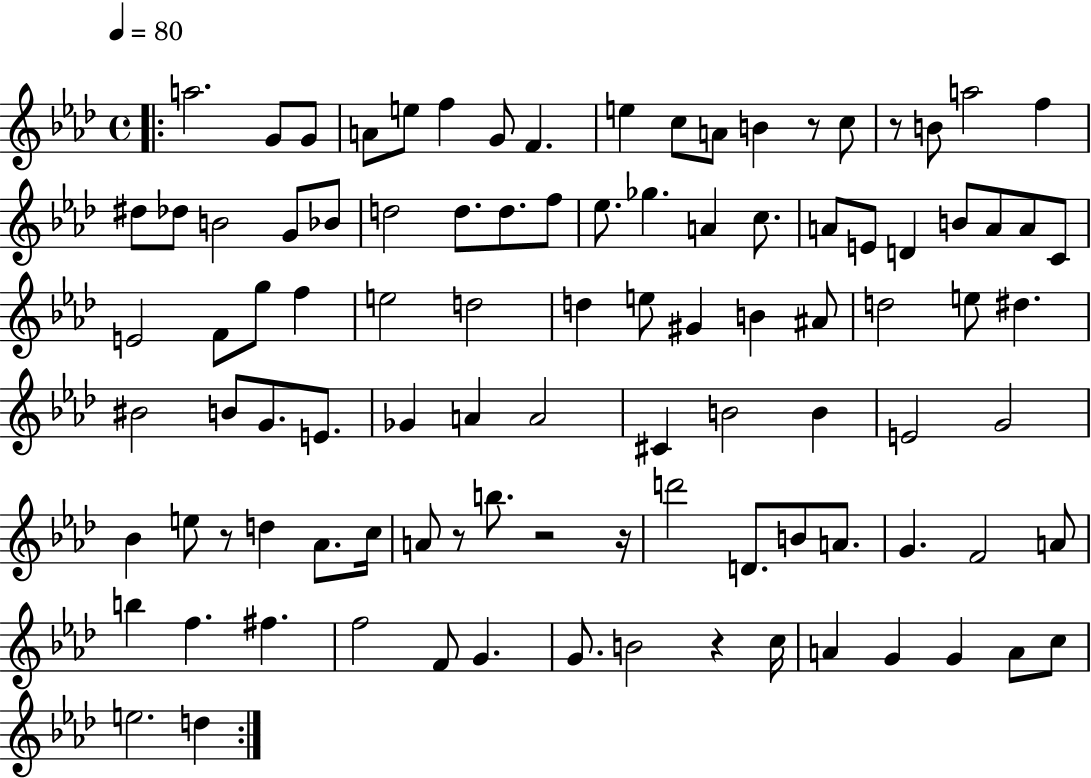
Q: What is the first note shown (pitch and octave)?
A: A5